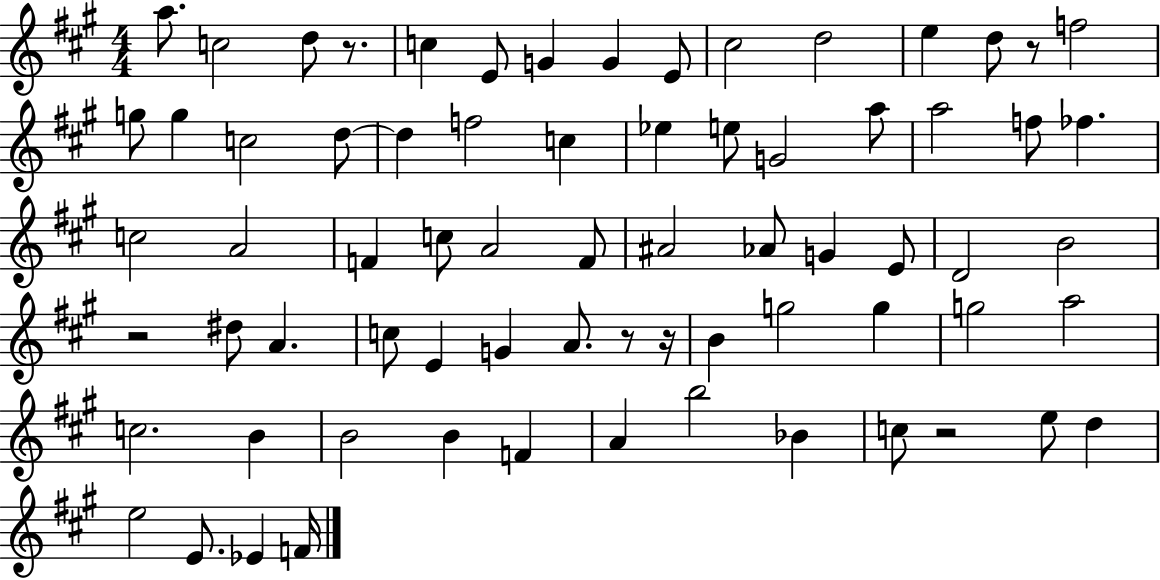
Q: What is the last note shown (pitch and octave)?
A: F4